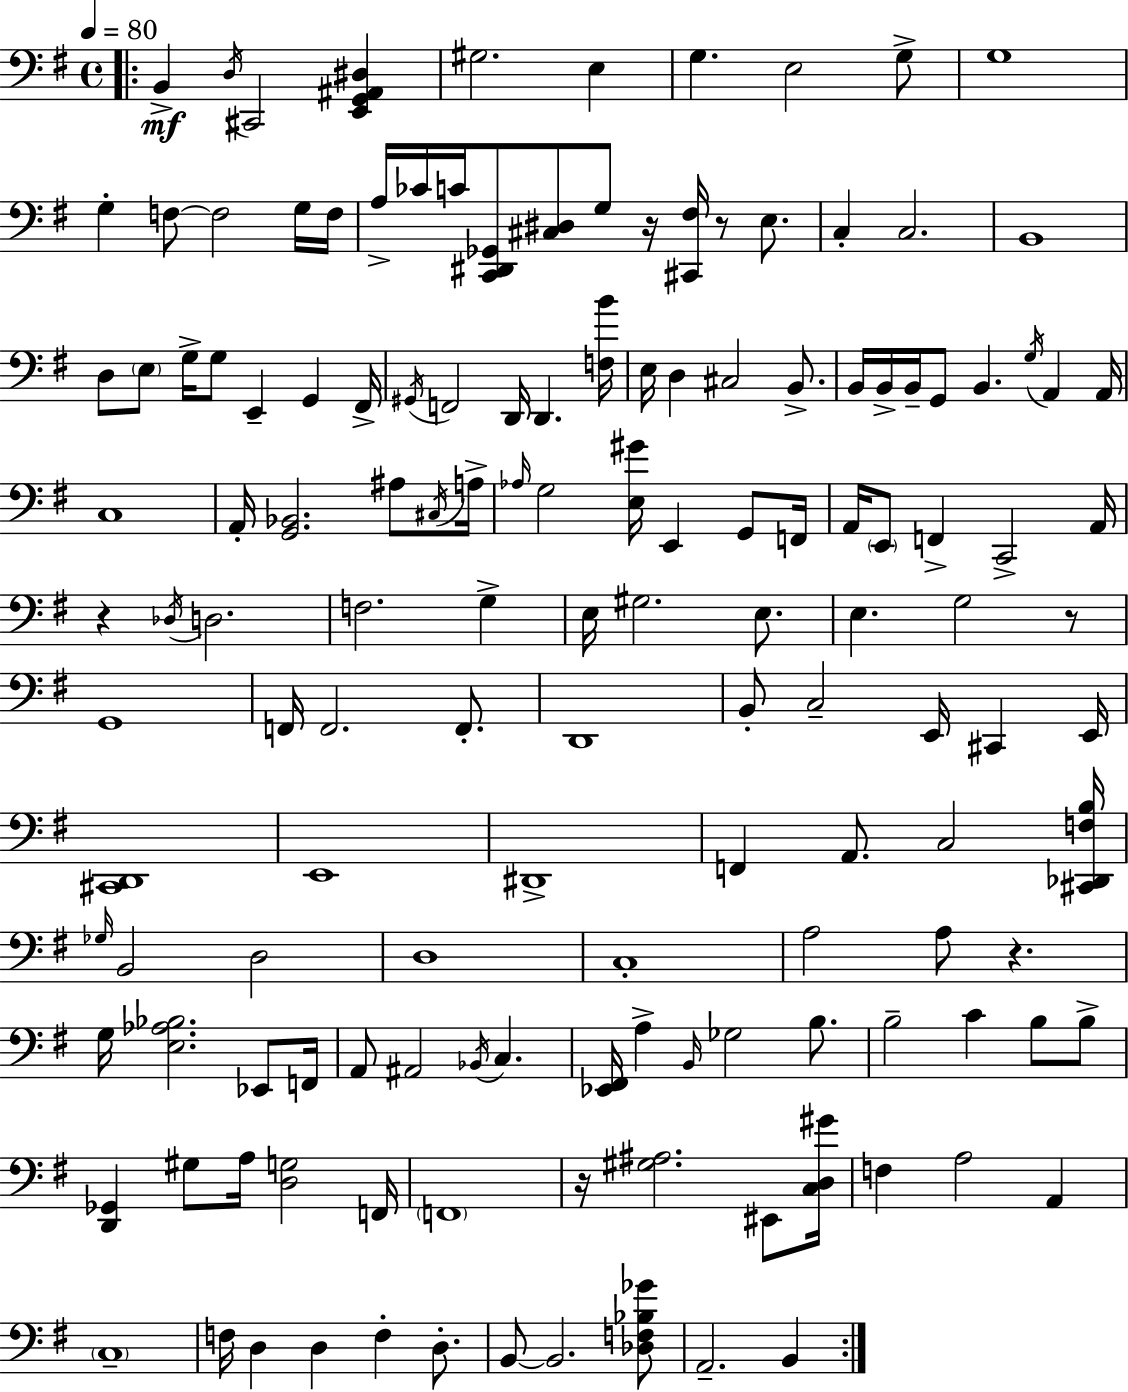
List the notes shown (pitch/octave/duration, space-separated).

B2/q {D3/s} C#2/h [E2,G2,A#2,D#3]/q G#3/h. E3/q G3/q. E3/h G3/e G3/w G3/q F3/e F3/h G3/s F3/s A3/s Cb4/s C4/s [C2,D#2,Gb2]/e [C#3,D#3]/e G3/e R/s [C#2,F#3]/s R/e E3/e. C3/q C3/h. B2/w D3/e E3/e G3/s G3/e E2/q G2/q F#2/s {G#2/s} F2/h D2/s D2/q. [F3,B4]/s E3/s D3/q C#3/h B2/e. B2/s B2/s B2/s G2/e B2/q. {G3/s} A2/q A2/s C3/w A2/s [G2,Bb2]/h. A#3/e {C#3/s} A3/s {Ab3/s} G3/h [E3,G#4]/s E2/q G2/e F2/s A2/s E2/e F2/q C2/h A2/s R/q {Db3/s} D3/h. F3/h. G3/q E3/s G#3/h. E3/e. E3/q. G3/h R/e G2/w F2/s F2/h. F2/e. D2/w B2/e C3/h E2/s C#2/q E2/s [C#2,D2]/w E2/w D#2/w F2/q A2/e. C3/h [C#2,Db2,F3,B3]/s {Gb3/s} B2/h D3/h D3/w C3/w A3/h A3/e R/q. G3/s [E3,Ab3,Bb3]/h. Eb2/e F2/s A2/e A#2/h {Bb2/s} C3/q. [Eb2,F#2]/s A3/q {B2/s} Gb3/h B3/e. B3/h C4/q B3/e B3/e [D2,Gb2]/q G#3/e A3/s [D3,G3]/h F2/s F2/w R/s [G#3,A#3]/h. E#2/e [C3,D3,G#4]/s F3/q A3/h A2/q C3/w F3/s D3/q D3/q F3/q D3/e. B2/e B2/h. [Db3,F3,Bb3,Gb4]/e A2/h. B2/q